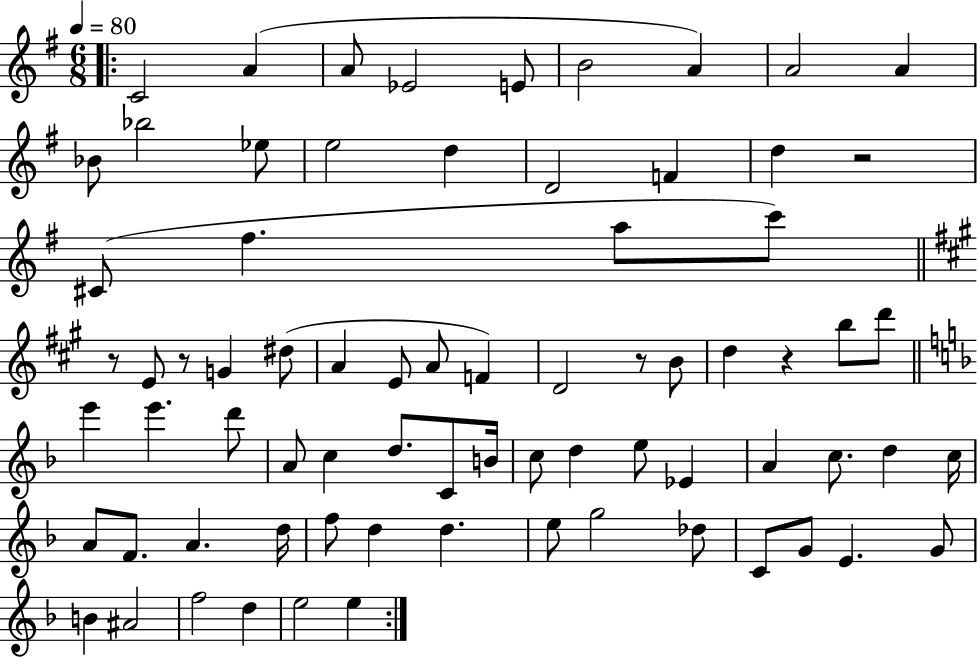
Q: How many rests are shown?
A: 5